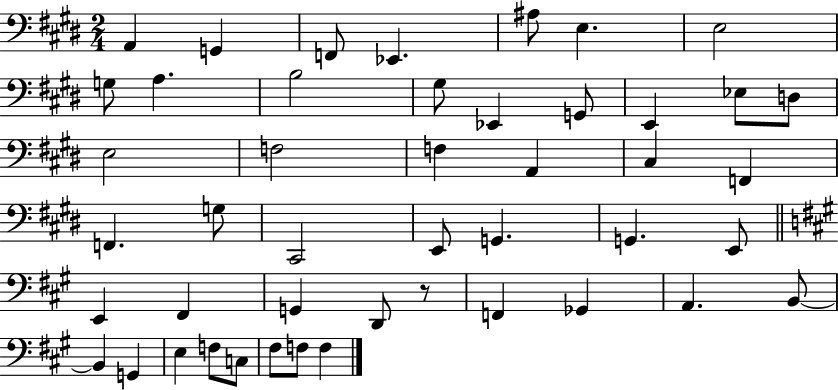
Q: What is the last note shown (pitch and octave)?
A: F3